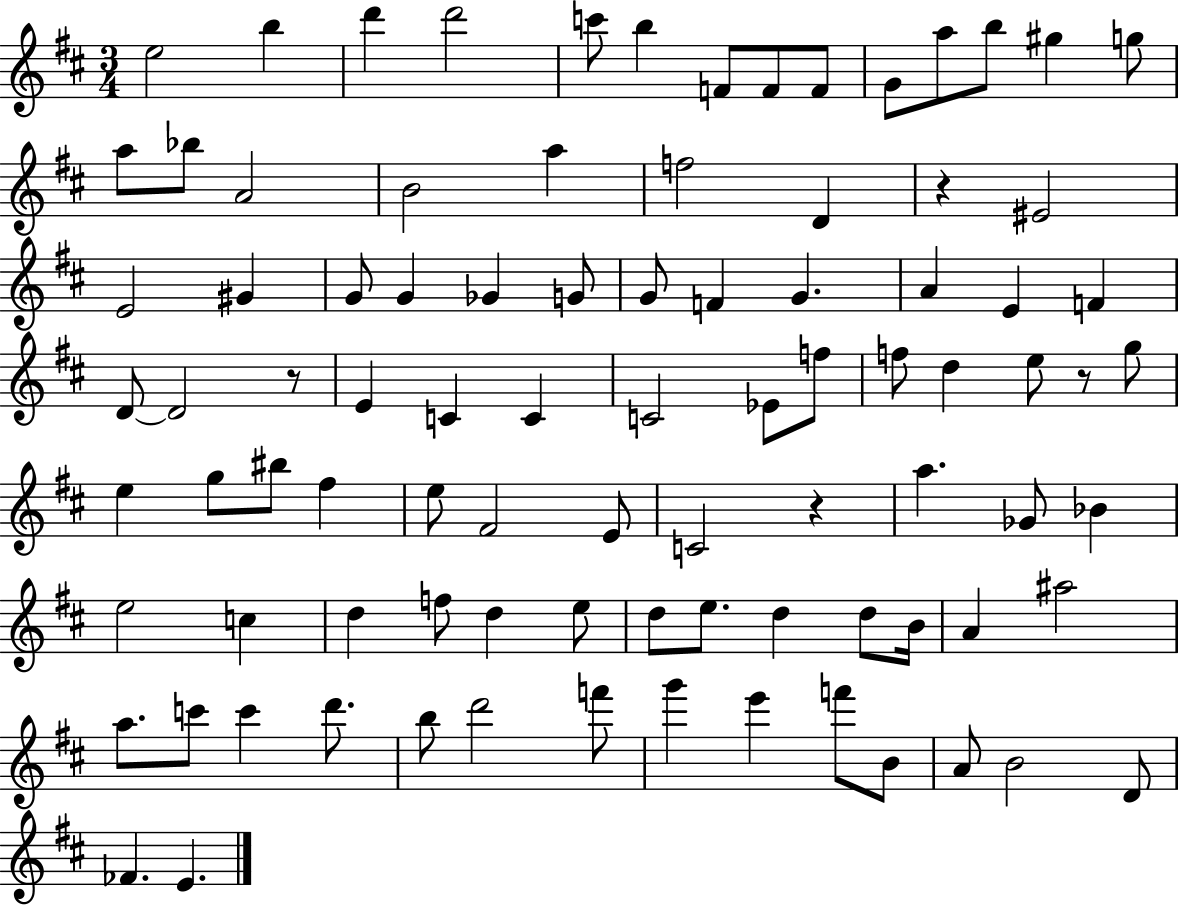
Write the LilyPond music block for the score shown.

{
  \clef treble
  \numericTimeSignature
  \time 3/4
  \key d \major
  e''2 b''4 | d'''4 d'''2 | c'''8 b''4 f'8 f'8 f'8 | g'8 a''8 b''8 gis''4 g''8 | \break a''8 bes''8 a'2 | b'2 a''4 | f''2 d'4 | r4 eis'2 | \break e'2 gis'4 | g'8 g'4 ges'4 g'8 | g'8 f'4 g'4. | a'4 e'4 f'4 | \break d'8~ d'2 r8 | e'4 c'4 c'4 | c'2 ees'8 f''8 | f''8 d''4 e''8 r8 g''8 | \break e''4 g''8 bis''8 fis''4 | e''8 fis'2 e'8 | c'2 r4 | a''4. ges'8 bes'4 | \break e''2 c''4 | d''4 f''8 d''4 e''8 | d''8 e''8. d''4 d''8 b'16 | a'4 ais''2 | \break a''8. c'''8 c'''4 d'''8. | b''8 d'''2 f'''8 | g'''4 e'''4 f'''8 b'8 | a'8 b'2 d'8 | \break fes'4. e'4. | \bar "|."
}